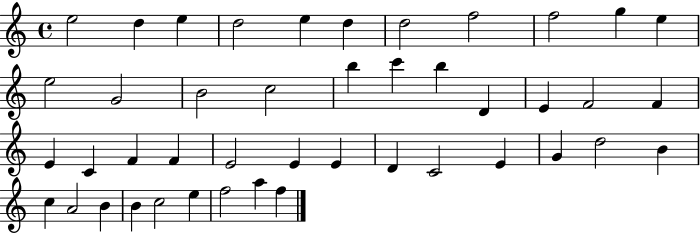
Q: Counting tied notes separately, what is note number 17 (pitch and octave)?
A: C6